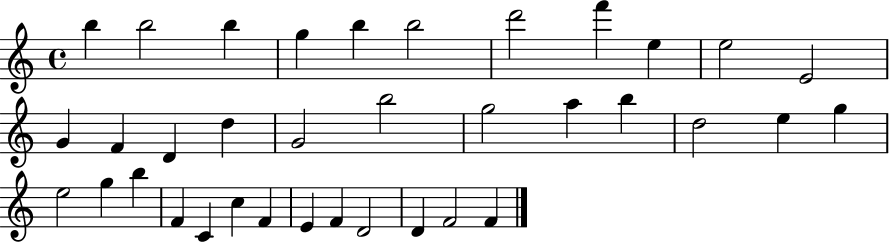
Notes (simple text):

B5/q B5/h B5/q G5/q B5/q B5/h D6/h F6/q E5/q E5/h E4/h G4/q F4/q D4/q D5/q G4/h B5/h G5/h A5/q B5/q D5/h E5/q G5/q E5/h G5/q B5/q F4/q C4/q C5/q F4/q E4/q F4/q D4/h D4/q F4/h F4/q